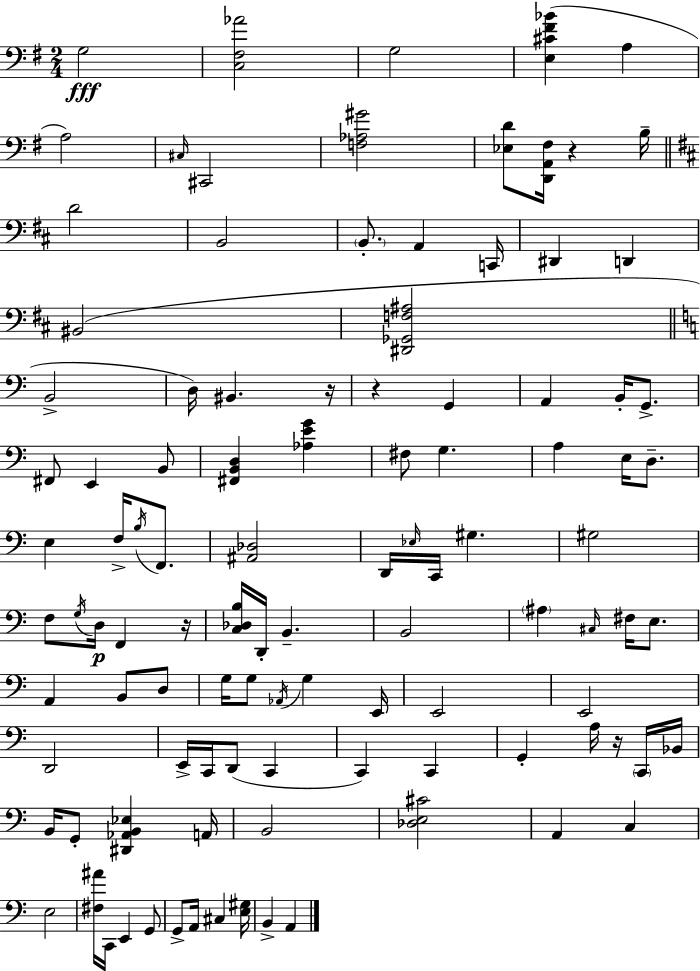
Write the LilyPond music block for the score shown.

{
  \clef bass
  \numericTimeSignature
  \time 2/4
  \key g \major
  g2\fff | <c fis aes'>2 | g2 | <e cis' fis' bes'>4( a4 | \break a2) | \grace { cis16 } cis,2 | <f aes gis'>2 | <ees d'>8 <d, a, fis>16 r4 b16-- | \break \bar "||" \break \key d \major d'2 | b,2 | \parenthesize b,8.-. a,4 c,16 | dis,4 d,4 | \break bis,2( | <dis, ges, f ais>2 | \bar "||" \break \key c \major b,2-> | d16) bis,4. r16 | r4 g,4 | a,4 b,16-. g,8.-> | \break fis,8 e,4 b,8 | <fis, b, d>4 <aes e' g'>4 | fis8 g4. | a4 e16 d8.-- | \break e4 f16-> \acciaccatura { b16 } f,8. | <ais, des>2 | d,16 \grace { ees16 } c,16 gis4. | gis2 | \break f8 \acciaccatura { g16 }\p d16 f,4 r16 | <c des b>16 d,16-. b,4.-- | b,2 | \parenthesize ais4 \grace { cis16 } fis16 e8. | \break a,4 b,8 d8 | g16 g8 \acciaccatura { aes,16 } g4 e,16 | e,2 | e,2 | \break d,2 | e,16-> c,16 d,8( c,4 | c,4) c,4 | g,4-. a16 r16 \parenthesize c,16 bes,16 | \break b,16 g,8-. <dis, aes, b, ees>4 a,16 | b,2 | <des e cis'>2 | a,4 c4 | \break e2 | <fis ais'>16 c,16 e,4 g,8 | g,8-> a,16 cis4 <e gis>16 | b,4-> a,4 | \break \bar "|."
}